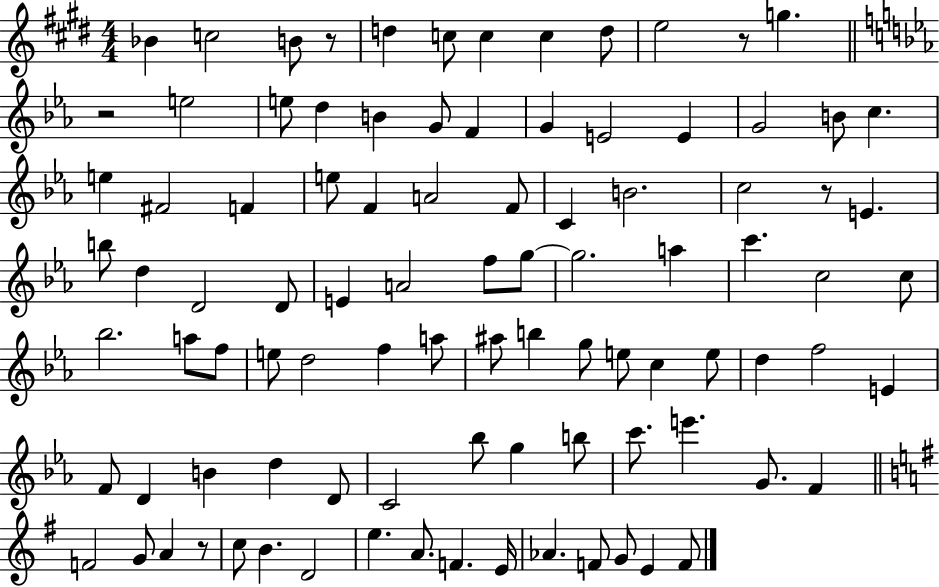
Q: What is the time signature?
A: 4/4